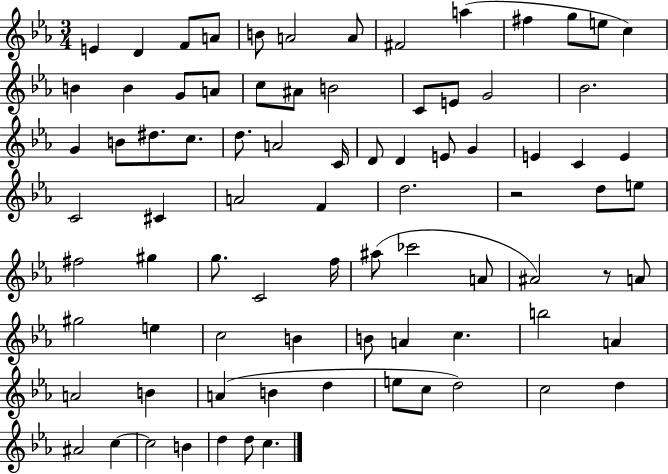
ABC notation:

X:1
T:
M:3/4
L:1/8
K:Eb
=E2 D2 F =A | =B =A4 =A | ^F4 (=a2 | ^f2 g =e c2) |
=B2 =B2 G =A | c ^A =B4 | C =E G4 | B6 |
G2 =B ^d3/2 c3/2 | d3/2 =A4 C/2 | D D2 =E G2 | =E2 C2 =E2 |
C4 ^C2 | =A4 F2 | d6 | z4 d =e |
^f4 ^g2 | g3/2 C4 f/2 | (^a _c'4 =A | ^A4) z =A |
^g4 =e2 | c4 =B2 | =B =A2 c3 | =b4 =A2 |
=A4 =B2 | (=A2 =B2 d2 | =e c d4) | c4 d2 |
^A4 c2- | c4 =B2 | d2 d c3 |]